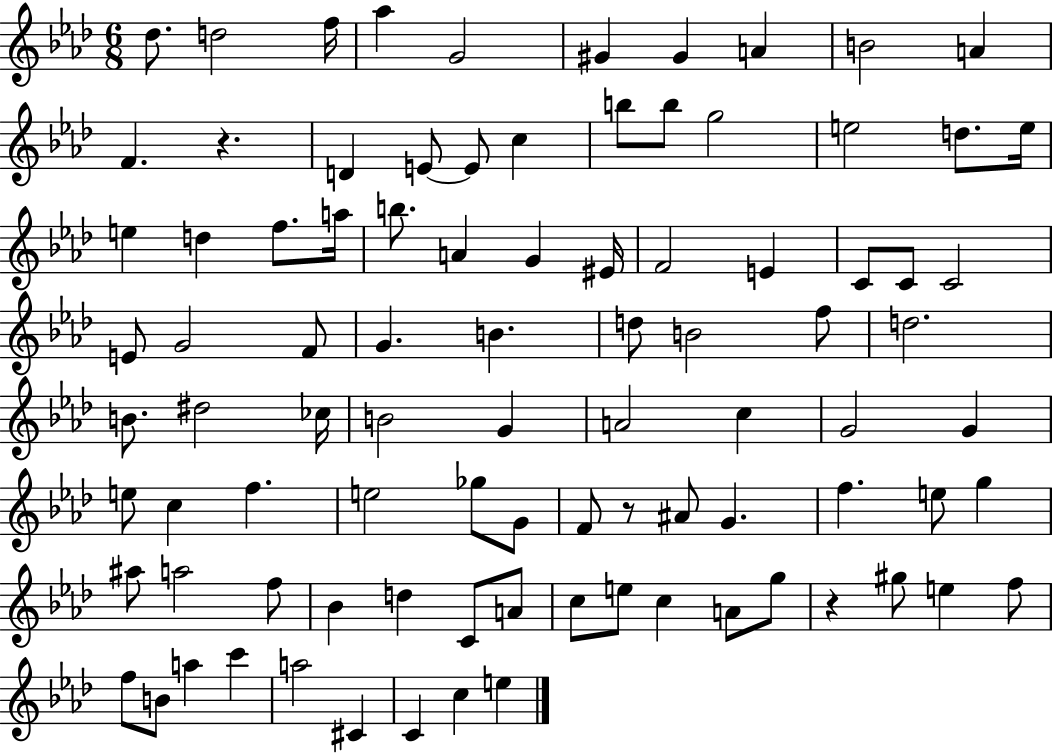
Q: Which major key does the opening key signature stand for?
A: Ab major